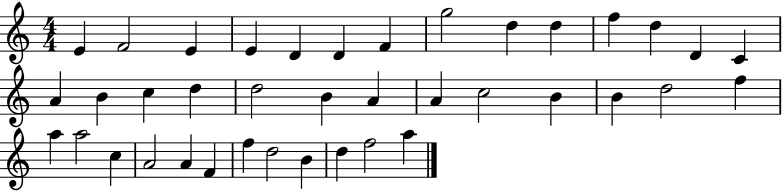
{
  \clef treble
  \numericTimeSignature
  \time 4/4
  \key c \major
  e'4 f'2 e'4 | e'4 d'4 d'4 f'4 | g''2 d''4 d''4 | f''4 d''4 d'4 c'4 | \break a'4 b'4 c''4 d''4 | d''2 b'4 a'4 | a'4 c''2 b'4 | b'4 d''2 f''4 | \break a''4 a''2 c''4 | a'2 a'4 f'4 | f''4 d''2 b'4 | d''4 f''2 a''4 | \break \bar "|."
}